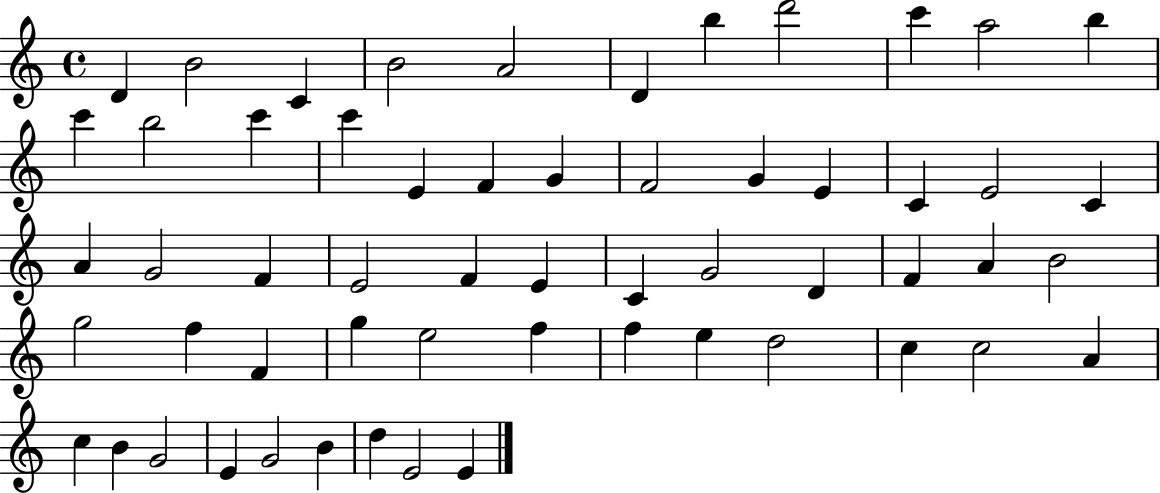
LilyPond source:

{
  \clef treble
  \time 4/4
  \defaultTimeSignature
  \key c \major
  d'4 b'2 c'4 | b'2 a'2 | d'4 b''4 d'''2 | c'''4 a''2 b''4 | \break c'''4 b''2 c'''4 | c'''4 e'4 f'4 g'4 | f'2 g'4 e'4 | c'4 e'2 c'4 | \break a'4 g'2 f'4 | e'2 f'4 e'4 | c'4 g'2 d'4 | f'4 a'4 b'2 | \break g''2 f''4 f'4 | g''4 e''2 f''4 | f''4 e''4 d''2 | c''4 c''2 a'4 | \break c''4 b'4 g'2 | e'4 g'2 b'4 | d''4 e'2 e'4 | \bar "|."
}